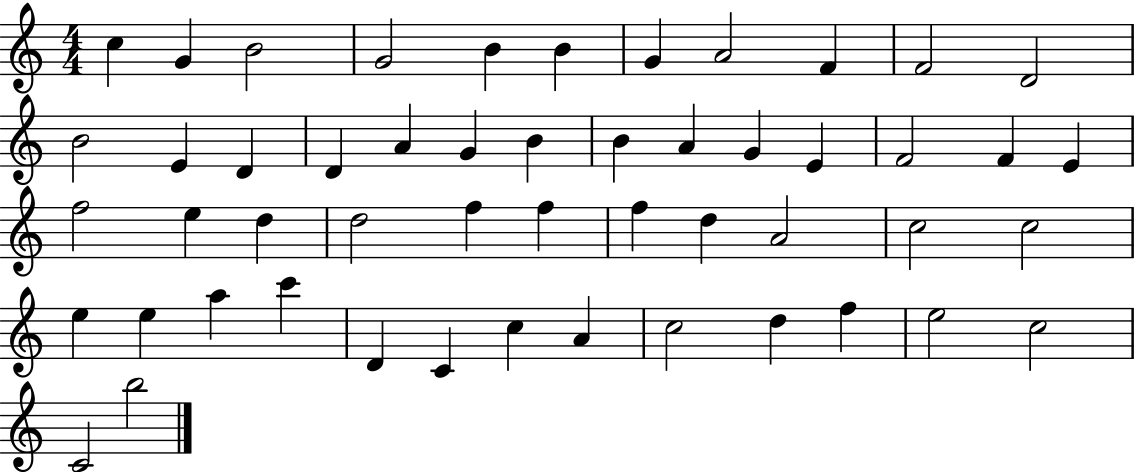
X:1
T:
M:4/4
L:1/8
K:C
c2 G2 B4 | G4 B2 B2 | G2 A4 F2 | F4 D4 |
B4 E2 D2 | D2 A2 G2 B2 | B2 A2 G2 E2 | F4 F2 E2 |
f4 e2 d2 | d4 f2 f2 | f2 d2 A4 | c4 c4 |
e2 e2 a2 c'2 | D2 C2 c2 A2 | c4 d2 f2 | e4 c4 |
C4 b4 |]